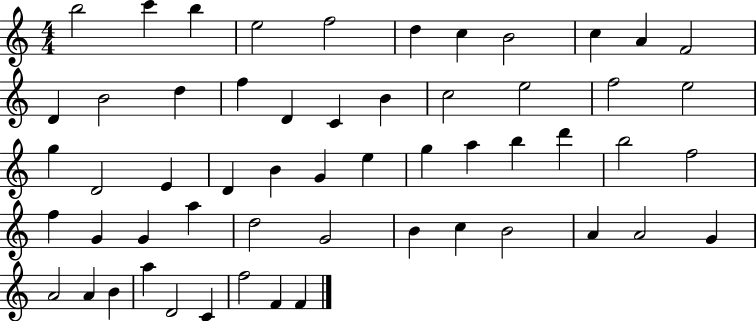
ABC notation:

X:1
T:
M:4/4
L:1/8
K:C
b4 c'2 b2 | e4 f4 | d2 c2 B4 | c2 A2 F4 |
D2 B4 d2 | f2 D2 C2 B2 | c4 e4 | f4 e4 |
g2 D4 E2 | D2 B2 G2 e2 | g2 a2 b2 d'2 | b4 f4 |
f2 G2 G2 a2 | d4 G4 | B2 c2 B4 | A2 A4 G2 |
A4 A2 B2 | a2 D4 C2 | f4 F2 F2 |]